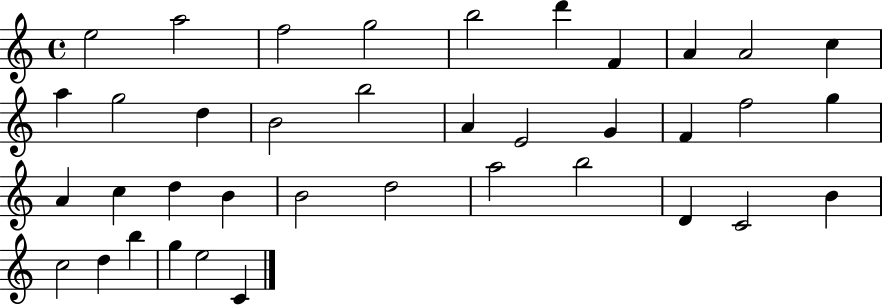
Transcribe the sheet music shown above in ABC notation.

X:1
T:
M:C
L:1/8
K:C
e4 a4 | f4 g4 | b4 d'2 F2 | A2 A4 c2 |
a2 g4 d2 | B4 b4 | A2 E4 G2 | F2 f4 g2 |
A2 c2 d2 B2 | B4 d4 | a4 b4 | D2 C4 B2 |
c4 d2 b2 | g2 e4 C2 |]